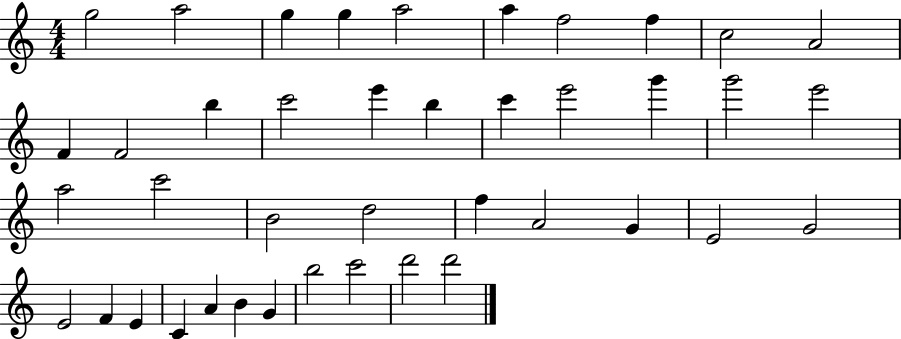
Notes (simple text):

G5/h A5/h G5/q G5/q A5/h A5/q F5/h F5/q C5/h A4/h F4/q F4/h B5/q C6/h E6/q B5/q C6/q E6/h G6/q G6/h E6/h A5/h C6/h B4/h D5/h F5/q A4/h G4/q E4/h G4/h E4/h F4/q E4/q C4/q A4/q B4/q G4/q B5/h C6/h D6/h D6/h